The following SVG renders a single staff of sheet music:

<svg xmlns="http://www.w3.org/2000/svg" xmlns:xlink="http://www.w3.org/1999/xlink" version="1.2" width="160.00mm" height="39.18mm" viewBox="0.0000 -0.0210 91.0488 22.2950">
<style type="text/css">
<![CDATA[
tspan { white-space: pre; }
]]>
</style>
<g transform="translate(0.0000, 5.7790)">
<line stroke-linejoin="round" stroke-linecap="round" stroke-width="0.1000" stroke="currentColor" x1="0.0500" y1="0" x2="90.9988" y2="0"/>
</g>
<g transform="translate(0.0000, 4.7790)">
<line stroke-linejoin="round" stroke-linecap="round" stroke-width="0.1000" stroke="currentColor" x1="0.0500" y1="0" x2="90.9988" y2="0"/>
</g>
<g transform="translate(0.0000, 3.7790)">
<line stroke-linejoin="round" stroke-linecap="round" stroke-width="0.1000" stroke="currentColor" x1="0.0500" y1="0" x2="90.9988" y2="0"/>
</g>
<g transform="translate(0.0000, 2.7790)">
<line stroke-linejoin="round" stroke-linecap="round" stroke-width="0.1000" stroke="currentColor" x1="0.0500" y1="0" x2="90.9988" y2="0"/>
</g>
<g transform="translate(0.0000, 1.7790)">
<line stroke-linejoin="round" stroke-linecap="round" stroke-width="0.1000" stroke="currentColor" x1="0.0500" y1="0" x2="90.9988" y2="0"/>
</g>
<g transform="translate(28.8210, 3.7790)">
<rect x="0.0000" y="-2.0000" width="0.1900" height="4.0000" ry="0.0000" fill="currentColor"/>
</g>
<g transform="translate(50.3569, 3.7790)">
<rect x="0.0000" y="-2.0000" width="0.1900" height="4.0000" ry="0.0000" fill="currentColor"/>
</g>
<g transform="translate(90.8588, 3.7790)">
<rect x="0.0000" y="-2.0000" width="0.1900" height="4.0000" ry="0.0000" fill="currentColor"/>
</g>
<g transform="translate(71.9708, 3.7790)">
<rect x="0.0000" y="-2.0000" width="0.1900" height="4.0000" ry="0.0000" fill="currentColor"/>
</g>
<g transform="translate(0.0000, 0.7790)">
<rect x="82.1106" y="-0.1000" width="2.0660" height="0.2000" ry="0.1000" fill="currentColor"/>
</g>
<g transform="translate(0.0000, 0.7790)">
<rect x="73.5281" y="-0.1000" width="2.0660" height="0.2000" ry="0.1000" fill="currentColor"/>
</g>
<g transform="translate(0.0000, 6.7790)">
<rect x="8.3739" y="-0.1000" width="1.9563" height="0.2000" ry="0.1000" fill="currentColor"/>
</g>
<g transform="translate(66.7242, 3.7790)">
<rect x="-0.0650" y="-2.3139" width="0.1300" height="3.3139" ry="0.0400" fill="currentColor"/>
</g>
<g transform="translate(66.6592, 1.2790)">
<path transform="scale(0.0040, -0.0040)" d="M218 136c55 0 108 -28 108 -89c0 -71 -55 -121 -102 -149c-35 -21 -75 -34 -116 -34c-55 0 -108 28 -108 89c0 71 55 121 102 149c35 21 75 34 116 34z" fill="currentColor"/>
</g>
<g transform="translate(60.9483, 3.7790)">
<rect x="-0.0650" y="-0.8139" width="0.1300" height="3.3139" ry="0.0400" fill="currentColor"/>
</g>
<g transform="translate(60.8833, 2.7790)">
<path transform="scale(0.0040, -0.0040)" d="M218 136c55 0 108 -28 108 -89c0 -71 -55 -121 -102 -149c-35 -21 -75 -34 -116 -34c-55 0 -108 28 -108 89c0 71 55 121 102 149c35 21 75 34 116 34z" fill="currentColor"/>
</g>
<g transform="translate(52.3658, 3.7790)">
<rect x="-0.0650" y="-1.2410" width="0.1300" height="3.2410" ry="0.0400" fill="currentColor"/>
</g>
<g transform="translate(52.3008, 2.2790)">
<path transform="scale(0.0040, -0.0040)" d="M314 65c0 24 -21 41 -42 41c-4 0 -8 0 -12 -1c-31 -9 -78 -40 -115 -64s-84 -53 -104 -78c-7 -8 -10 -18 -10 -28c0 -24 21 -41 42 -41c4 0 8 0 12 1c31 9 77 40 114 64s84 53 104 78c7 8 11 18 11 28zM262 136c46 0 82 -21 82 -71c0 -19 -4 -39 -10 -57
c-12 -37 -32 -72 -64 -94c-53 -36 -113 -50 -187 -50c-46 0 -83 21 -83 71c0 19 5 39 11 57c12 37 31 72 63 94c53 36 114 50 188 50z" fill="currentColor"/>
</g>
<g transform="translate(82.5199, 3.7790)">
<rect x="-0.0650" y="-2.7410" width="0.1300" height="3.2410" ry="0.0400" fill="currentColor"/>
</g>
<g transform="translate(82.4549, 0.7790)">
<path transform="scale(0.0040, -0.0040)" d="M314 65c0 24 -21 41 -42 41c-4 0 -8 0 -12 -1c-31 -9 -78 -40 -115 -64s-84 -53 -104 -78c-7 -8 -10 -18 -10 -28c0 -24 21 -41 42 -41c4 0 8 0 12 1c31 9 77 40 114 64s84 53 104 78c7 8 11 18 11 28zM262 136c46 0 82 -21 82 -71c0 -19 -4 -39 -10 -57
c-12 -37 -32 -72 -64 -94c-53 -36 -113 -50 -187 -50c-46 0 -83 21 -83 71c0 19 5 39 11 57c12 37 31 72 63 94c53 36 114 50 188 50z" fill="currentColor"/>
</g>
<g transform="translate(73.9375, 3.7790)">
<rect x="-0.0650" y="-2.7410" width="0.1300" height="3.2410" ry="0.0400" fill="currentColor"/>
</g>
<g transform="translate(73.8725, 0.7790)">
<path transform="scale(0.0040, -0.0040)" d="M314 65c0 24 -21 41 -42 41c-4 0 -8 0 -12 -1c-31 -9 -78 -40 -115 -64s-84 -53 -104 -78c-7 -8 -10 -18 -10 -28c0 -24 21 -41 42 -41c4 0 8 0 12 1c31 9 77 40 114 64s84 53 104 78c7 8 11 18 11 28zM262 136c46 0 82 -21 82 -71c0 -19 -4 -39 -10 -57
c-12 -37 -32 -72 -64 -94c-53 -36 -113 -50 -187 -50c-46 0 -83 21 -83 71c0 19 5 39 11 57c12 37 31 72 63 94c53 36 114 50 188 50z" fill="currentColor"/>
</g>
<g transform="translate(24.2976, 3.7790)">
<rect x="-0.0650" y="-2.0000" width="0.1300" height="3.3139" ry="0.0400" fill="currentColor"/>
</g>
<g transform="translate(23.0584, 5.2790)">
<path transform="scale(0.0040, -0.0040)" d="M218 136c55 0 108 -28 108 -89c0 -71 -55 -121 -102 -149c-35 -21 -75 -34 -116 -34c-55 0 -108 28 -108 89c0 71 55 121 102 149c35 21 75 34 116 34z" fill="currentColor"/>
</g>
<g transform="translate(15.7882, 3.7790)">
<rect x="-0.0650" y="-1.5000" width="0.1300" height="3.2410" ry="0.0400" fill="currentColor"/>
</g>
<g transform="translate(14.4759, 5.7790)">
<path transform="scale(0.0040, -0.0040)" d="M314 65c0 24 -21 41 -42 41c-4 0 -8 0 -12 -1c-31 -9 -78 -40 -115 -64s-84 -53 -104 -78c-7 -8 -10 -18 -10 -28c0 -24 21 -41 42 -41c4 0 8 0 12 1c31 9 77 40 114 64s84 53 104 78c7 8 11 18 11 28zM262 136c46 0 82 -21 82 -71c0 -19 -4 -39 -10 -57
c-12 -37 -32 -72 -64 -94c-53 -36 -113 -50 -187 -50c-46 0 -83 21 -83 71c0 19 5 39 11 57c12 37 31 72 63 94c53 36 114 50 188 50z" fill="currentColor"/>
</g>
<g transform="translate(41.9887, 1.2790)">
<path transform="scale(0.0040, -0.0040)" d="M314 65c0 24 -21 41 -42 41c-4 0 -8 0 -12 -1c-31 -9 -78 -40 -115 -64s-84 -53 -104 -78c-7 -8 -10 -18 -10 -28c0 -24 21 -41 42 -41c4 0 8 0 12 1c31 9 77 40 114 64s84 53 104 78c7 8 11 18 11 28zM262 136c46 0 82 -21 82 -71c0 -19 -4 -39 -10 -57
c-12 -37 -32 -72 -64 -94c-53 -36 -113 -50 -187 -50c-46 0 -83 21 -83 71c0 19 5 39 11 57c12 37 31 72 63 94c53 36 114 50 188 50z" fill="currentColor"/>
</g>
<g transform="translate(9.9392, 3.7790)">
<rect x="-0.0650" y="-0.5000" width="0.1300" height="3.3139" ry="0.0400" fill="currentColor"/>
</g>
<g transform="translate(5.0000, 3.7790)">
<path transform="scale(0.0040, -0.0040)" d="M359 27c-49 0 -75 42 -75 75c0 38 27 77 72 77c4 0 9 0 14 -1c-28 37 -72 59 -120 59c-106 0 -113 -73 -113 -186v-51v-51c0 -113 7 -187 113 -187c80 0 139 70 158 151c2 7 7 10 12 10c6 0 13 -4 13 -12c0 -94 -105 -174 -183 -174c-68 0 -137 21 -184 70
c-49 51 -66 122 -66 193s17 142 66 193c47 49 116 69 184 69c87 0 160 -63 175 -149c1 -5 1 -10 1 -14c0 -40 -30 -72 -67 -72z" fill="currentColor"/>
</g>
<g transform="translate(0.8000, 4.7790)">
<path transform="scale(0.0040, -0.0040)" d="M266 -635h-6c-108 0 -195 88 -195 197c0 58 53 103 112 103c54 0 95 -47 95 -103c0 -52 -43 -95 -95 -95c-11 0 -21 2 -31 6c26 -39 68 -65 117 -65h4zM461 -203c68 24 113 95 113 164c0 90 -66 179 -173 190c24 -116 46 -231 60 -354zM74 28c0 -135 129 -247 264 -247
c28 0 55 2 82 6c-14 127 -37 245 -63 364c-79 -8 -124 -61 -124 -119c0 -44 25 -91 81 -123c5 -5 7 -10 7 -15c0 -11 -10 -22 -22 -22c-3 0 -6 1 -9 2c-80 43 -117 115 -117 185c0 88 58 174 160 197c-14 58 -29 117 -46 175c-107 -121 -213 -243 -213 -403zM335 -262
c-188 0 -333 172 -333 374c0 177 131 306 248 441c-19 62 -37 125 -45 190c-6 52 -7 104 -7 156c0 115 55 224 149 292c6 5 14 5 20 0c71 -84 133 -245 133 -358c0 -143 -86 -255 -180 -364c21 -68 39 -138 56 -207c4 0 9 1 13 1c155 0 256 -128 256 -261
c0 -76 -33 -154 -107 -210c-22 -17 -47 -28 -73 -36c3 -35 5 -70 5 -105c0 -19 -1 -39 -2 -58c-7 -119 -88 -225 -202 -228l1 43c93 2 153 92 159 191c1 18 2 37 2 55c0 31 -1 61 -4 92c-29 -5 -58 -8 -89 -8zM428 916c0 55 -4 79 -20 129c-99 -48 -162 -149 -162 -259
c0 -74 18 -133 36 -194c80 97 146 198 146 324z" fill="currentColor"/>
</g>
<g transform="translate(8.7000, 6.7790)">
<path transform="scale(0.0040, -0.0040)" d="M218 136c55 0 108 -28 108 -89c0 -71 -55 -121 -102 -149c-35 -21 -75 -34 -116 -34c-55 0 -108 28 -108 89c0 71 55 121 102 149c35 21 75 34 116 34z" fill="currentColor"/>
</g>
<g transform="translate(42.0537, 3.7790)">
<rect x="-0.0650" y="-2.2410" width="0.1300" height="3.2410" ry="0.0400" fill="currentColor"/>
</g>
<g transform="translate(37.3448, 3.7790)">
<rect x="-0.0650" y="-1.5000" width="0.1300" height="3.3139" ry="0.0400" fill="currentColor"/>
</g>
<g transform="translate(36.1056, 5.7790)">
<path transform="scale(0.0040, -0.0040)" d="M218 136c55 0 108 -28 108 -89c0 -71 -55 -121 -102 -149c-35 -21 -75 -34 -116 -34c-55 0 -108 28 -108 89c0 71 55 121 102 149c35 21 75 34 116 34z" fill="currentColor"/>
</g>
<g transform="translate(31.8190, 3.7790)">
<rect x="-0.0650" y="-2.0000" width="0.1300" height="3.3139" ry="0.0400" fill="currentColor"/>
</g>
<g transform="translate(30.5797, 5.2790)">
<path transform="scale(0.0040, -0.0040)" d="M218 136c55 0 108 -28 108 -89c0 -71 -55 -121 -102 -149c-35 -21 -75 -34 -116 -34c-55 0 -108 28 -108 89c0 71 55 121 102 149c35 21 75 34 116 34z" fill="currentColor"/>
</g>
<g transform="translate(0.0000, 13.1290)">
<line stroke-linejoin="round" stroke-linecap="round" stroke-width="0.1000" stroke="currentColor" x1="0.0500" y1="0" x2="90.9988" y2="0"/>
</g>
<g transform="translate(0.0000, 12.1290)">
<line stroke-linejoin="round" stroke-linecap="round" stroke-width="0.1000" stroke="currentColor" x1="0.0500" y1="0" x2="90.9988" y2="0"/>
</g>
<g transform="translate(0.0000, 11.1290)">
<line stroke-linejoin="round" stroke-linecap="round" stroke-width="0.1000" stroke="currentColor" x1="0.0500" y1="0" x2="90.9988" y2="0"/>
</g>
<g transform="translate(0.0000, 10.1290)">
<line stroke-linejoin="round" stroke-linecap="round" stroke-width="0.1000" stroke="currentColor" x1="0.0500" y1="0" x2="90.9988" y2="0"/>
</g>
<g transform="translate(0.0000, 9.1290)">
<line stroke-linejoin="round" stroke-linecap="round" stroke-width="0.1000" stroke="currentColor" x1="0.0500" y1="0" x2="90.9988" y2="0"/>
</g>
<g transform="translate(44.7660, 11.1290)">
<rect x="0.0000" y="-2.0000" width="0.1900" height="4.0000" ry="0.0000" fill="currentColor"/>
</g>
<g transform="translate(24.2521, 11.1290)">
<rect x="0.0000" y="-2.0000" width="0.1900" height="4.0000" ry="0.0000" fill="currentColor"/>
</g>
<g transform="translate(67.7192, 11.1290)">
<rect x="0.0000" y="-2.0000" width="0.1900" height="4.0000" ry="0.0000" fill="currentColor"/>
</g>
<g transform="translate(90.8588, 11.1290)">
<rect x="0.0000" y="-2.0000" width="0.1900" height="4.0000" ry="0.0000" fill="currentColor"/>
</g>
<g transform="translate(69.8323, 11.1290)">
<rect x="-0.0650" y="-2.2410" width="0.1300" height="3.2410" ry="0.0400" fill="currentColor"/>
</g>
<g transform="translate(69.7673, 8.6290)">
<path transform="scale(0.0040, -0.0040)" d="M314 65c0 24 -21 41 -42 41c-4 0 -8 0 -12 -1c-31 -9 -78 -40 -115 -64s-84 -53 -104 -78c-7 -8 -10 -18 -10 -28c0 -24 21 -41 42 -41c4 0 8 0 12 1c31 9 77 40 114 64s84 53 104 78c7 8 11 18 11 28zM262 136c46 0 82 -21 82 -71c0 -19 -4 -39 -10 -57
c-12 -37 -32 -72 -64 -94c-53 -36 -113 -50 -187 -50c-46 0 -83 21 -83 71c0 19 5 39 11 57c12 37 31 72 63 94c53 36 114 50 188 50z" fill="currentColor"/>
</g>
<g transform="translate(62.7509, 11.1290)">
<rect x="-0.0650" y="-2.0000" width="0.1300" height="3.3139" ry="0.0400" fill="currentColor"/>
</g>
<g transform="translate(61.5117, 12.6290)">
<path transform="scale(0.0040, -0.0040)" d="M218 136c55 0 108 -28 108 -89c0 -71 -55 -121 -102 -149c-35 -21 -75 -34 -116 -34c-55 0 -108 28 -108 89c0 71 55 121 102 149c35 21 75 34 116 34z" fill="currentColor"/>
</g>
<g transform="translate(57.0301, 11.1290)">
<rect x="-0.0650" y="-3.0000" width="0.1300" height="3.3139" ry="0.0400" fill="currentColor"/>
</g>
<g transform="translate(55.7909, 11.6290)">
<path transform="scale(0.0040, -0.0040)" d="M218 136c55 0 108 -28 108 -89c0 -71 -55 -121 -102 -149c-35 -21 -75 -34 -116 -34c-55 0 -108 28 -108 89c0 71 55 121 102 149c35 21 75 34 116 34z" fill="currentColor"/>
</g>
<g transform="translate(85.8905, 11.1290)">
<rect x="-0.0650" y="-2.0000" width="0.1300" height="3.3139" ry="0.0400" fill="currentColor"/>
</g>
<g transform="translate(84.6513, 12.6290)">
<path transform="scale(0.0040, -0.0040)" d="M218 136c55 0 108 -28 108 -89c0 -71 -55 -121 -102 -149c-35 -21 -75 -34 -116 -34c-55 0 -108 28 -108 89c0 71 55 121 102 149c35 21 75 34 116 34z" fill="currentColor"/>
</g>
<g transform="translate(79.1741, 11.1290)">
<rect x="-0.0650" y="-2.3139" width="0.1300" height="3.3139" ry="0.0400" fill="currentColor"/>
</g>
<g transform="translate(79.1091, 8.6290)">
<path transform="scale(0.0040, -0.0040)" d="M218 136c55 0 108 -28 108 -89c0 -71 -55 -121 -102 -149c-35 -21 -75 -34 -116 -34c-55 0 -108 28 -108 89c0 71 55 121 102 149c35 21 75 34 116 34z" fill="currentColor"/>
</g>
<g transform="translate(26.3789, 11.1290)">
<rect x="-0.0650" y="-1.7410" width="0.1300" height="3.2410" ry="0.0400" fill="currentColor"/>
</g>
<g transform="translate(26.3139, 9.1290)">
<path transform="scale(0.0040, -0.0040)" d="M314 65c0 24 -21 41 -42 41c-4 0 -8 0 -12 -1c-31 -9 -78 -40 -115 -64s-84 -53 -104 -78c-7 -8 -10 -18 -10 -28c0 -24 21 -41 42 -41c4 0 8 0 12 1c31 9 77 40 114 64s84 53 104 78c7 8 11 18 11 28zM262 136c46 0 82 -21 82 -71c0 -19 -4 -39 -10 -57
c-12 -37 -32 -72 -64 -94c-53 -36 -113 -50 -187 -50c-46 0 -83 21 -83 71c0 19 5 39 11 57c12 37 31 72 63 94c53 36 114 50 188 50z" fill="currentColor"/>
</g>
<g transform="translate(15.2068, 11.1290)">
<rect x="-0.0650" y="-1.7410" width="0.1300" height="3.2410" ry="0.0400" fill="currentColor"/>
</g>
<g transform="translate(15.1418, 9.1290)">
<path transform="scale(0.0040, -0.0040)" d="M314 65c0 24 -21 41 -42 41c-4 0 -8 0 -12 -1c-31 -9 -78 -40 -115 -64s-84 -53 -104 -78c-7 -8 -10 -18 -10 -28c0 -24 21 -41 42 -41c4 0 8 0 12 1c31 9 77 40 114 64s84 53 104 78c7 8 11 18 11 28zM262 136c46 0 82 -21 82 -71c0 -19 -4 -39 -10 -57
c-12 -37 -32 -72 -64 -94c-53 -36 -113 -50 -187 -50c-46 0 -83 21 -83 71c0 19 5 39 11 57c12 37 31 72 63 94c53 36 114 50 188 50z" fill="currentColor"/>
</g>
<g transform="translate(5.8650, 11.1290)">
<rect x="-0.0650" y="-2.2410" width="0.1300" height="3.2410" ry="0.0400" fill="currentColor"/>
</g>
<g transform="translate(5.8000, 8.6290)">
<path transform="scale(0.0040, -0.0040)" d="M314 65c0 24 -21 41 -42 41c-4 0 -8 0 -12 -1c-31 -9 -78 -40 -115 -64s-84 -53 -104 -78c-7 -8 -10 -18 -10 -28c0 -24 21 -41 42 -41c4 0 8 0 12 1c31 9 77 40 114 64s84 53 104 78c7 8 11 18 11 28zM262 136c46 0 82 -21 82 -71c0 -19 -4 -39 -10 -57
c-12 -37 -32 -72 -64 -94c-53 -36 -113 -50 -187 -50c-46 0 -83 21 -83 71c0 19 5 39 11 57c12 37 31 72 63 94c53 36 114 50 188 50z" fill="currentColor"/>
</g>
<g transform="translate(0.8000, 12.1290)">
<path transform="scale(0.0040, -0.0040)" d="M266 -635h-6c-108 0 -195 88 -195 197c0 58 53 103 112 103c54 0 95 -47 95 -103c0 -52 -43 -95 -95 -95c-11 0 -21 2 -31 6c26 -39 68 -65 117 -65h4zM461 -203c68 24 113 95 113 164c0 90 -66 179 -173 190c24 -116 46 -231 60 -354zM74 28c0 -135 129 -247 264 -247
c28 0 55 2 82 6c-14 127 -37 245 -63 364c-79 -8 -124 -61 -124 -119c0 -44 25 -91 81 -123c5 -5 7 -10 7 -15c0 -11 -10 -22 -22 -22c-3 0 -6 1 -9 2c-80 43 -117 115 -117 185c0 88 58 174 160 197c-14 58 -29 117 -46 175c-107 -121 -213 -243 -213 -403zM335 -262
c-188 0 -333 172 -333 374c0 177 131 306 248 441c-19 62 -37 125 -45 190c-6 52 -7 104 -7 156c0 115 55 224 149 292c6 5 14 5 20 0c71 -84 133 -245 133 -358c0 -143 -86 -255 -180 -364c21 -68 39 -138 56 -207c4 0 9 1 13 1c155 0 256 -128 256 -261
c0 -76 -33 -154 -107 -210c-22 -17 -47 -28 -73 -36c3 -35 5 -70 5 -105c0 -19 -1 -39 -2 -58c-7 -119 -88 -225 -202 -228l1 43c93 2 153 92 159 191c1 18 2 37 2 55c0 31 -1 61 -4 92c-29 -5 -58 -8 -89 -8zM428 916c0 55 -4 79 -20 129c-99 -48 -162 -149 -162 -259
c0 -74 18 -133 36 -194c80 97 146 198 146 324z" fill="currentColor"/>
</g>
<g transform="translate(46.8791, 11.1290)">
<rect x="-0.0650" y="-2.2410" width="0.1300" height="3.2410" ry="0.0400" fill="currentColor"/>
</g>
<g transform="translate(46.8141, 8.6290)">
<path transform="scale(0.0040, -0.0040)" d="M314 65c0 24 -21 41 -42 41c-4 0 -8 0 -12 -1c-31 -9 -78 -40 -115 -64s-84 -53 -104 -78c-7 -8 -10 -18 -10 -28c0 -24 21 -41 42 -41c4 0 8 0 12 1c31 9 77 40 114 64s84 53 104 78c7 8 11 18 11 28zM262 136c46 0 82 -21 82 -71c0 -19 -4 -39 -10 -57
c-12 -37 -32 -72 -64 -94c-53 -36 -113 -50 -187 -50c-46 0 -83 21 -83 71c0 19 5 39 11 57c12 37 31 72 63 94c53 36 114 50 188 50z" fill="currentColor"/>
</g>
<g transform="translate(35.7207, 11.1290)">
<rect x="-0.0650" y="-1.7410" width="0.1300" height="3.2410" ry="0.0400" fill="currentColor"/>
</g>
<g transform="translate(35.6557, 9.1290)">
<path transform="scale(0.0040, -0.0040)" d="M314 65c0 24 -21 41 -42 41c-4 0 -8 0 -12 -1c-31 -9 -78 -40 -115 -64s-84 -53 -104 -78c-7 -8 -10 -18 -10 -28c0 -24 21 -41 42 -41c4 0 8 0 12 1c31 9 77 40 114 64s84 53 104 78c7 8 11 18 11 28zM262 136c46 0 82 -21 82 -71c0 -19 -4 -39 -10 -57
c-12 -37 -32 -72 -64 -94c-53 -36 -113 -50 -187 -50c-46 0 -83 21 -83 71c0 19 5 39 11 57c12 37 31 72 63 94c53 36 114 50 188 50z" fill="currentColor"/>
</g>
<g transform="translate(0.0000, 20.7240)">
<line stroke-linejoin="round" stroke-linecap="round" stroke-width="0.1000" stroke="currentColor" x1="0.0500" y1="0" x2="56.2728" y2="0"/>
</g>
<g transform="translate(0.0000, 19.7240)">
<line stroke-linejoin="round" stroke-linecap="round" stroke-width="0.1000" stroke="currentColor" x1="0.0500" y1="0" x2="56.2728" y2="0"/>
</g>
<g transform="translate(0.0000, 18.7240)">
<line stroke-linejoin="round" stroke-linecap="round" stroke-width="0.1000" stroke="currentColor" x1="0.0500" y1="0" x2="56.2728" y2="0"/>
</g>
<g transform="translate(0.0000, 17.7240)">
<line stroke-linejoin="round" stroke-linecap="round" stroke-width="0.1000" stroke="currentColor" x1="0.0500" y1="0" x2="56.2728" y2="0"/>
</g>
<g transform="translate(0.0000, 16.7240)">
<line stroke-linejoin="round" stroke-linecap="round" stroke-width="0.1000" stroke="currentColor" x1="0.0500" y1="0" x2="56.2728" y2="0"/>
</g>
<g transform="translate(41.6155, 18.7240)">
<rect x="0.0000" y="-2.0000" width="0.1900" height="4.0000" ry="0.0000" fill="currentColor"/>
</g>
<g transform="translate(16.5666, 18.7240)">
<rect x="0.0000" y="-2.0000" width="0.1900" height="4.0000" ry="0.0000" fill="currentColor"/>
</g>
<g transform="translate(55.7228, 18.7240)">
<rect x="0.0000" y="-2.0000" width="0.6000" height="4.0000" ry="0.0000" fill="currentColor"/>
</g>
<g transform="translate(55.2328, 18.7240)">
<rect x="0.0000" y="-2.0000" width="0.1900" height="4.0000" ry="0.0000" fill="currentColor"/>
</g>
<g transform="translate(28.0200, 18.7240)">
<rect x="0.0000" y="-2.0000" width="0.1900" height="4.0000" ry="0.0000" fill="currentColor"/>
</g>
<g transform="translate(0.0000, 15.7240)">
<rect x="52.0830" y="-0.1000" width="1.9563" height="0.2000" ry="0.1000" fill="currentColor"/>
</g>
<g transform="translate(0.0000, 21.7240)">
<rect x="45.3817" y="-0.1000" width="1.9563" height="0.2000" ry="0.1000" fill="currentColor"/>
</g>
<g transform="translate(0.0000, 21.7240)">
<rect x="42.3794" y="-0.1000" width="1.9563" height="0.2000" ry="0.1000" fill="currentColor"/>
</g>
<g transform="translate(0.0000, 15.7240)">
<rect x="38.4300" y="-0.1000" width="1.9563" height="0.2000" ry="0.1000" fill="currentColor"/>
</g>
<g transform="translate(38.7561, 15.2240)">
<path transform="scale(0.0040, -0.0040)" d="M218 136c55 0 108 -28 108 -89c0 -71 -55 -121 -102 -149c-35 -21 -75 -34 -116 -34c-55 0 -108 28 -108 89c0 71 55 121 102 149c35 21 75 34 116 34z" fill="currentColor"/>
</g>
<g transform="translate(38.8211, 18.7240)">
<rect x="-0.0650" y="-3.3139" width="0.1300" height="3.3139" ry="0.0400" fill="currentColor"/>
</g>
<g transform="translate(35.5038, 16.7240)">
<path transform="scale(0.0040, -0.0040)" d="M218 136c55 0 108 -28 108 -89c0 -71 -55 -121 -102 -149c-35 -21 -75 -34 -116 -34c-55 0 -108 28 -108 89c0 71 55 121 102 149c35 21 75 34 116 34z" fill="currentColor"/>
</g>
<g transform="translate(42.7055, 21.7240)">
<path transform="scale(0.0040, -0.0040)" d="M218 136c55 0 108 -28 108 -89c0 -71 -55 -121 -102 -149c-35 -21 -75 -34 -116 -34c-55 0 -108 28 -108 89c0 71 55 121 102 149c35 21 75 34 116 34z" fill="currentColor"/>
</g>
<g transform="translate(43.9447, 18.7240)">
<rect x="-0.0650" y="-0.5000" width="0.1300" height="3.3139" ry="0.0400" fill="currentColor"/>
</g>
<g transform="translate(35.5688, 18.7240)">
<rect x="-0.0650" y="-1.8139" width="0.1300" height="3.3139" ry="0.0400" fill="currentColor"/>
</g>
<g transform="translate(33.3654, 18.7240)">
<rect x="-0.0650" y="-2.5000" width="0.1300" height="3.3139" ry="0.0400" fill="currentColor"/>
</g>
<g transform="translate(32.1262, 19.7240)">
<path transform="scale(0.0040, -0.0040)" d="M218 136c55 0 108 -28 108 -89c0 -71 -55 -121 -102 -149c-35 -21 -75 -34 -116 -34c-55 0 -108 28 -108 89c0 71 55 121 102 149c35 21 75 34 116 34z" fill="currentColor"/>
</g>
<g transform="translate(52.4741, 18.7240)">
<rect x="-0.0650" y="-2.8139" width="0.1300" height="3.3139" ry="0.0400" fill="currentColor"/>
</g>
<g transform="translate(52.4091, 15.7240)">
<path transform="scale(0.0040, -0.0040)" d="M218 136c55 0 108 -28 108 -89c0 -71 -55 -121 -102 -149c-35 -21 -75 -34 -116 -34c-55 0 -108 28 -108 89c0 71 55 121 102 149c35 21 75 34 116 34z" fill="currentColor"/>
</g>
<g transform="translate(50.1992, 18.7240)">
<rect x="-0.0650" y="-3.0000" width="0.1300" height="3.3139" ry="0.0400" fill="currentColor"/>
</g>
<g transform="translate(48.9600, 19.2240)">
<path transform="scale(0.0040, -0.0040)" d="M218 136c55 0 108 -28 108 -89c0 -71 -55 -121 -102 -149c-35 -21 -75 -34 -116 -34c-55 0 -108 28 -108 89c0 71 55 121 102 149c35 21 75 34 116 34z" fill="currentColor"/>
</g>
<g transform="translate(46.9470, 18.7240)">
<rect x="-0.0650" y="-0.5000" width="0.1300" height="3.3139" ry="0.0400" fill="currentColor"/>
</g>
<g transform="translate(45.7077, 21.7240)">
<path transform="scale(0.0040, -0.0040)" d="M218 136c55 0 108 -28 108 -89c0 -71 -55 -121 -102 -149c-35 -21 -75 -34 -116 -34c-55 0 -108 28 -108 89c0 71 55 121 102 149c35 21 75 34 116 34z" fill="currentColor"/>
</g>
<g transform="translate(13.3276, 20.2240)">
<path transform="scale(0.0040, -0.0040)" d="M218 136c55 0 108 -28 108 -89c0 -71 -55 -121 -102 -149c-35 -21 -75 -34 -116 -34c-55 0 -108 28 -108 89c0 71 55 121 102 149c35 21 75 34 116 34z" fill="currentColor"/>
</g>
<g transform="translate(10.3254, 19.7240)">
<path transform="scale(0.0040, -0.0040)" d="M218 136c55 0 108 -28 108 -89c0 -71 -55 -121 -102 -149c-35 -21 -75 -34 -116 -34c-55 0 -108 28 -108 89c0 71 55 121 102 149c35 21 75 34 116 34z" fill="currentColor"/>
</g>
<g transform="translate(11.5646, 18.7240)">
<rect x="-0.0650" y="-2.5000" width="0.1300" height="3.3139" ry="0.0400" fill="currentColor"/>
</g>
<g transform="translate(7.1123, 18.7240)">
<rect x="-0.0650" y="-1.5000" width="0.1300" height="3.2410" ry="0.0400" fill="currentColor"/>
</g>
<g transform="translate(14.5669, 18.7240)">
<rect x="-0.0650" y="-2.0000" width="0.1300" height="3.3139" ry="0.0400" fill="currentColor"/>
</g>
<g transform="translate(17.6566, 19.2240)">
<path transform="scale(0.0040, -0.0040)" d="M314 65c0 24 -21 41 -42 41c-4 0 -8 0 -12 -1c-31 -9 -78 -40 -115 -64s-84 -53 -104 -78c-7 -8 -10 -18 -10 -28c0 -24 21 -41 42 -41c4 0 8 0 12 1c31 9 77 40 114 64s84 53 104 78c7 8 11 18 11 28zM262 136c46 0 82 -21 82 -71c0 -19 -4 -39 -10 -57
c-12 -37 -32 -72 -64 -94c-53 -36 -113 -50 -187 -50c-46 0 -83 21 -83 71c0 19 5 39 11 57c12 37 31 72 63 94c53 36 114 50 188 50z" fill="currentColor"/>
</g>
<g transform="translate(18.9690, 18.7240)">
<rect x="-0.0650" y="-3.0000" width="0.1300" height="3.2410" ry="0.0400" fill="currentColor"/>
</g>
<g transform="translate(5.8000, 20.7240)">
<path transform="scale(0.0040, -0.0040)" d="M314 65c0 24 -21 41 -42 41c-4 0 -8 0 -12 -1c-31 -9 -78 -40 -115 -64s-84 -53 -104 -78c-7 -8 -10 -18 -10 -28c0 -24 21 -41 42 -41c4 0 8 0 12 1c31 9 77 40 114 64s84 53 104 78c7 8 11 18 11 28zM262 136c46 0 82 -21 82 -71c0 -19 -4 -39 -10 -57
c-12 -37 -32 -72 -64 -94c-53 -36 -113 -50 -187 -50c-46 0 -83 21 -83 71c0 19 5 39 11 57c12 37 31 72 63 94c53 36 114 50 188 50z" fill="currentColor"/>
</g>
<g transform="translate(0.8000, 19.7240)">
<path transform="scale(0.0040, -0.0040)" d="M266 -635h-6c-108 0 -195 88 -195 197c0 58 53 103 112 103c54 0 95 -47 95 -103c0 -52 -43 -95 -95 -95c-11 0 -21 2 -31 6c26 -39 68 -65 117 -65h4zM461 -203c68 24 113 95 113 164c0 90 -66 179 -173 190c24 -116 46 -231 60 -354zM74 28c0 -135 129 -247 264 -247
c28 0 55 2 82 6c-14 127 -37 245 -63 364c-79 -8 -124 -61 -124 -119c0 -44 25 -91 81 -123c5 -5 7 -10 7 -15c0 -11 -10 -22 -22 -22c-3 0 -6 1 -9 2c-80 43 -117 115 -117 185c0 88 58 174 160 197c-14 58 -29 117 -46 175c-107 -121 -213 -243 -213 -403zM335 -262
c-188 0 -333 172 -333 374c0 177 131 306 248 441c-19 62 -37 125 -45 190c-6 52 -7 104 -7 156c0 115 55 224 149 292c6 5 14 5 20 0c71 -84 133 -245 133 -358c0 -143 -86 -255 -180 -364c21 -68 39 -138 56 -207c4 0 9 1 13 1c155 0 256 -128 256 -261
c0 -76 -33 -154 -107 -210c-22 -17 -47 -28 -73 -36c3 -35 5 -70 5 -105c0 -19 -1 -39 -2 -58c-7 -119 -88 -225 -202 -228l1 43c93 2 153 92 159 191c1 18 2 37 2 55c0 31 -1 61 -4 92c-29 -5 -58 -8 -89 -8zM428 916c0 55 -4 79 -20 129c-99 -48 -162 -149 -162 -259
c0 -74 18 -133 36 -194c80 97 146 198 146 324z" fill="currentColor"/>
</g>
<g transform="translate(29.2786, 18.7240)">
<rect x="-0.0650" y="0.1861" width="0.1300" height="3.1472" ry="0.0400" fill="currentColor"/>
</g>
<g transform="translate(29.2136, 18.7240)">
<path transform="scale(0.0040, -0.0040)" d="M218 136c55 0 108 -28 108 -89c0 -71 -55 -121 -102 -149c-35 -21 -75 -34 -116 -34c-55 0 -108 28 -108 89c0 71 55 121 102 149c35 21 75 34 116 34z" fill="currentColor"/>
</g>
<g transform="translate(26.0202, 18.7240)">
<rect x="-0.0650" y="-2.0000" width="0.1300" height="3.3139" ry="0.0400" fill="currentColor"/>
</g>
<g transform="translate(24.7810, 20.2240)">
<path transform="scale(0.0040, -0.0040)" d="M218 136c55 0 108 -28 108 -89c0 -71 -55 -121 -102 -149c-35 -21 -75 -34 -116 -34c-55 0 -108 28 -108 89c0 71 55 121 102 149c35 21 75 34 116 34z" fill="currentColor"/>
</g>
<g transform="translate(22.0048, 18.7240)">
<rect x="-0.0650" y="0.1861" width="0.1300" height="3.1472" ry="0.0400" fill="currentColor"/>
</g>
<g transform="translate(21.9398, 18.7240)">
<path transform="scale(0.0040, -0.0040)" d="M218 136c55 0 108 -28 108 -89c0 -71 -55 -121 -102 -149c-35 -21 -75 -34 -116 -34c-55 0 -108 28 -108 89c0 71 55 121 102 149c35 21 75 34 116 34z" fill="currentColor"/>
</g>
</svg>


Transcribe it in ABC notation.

X:1
T:
M:C
L:1/8
K:C
C2 E4 F2 | F2 E2 g4 | e4 d2 g2 | a4 a4 |
g4 f4 | f4 f4 | g4 A2 F2 | g4 g2 F2 |
E4 G2 F2 | A4 B2 F2 | B2 G2 f2 b2 | C2 C2 A2 a2 |]